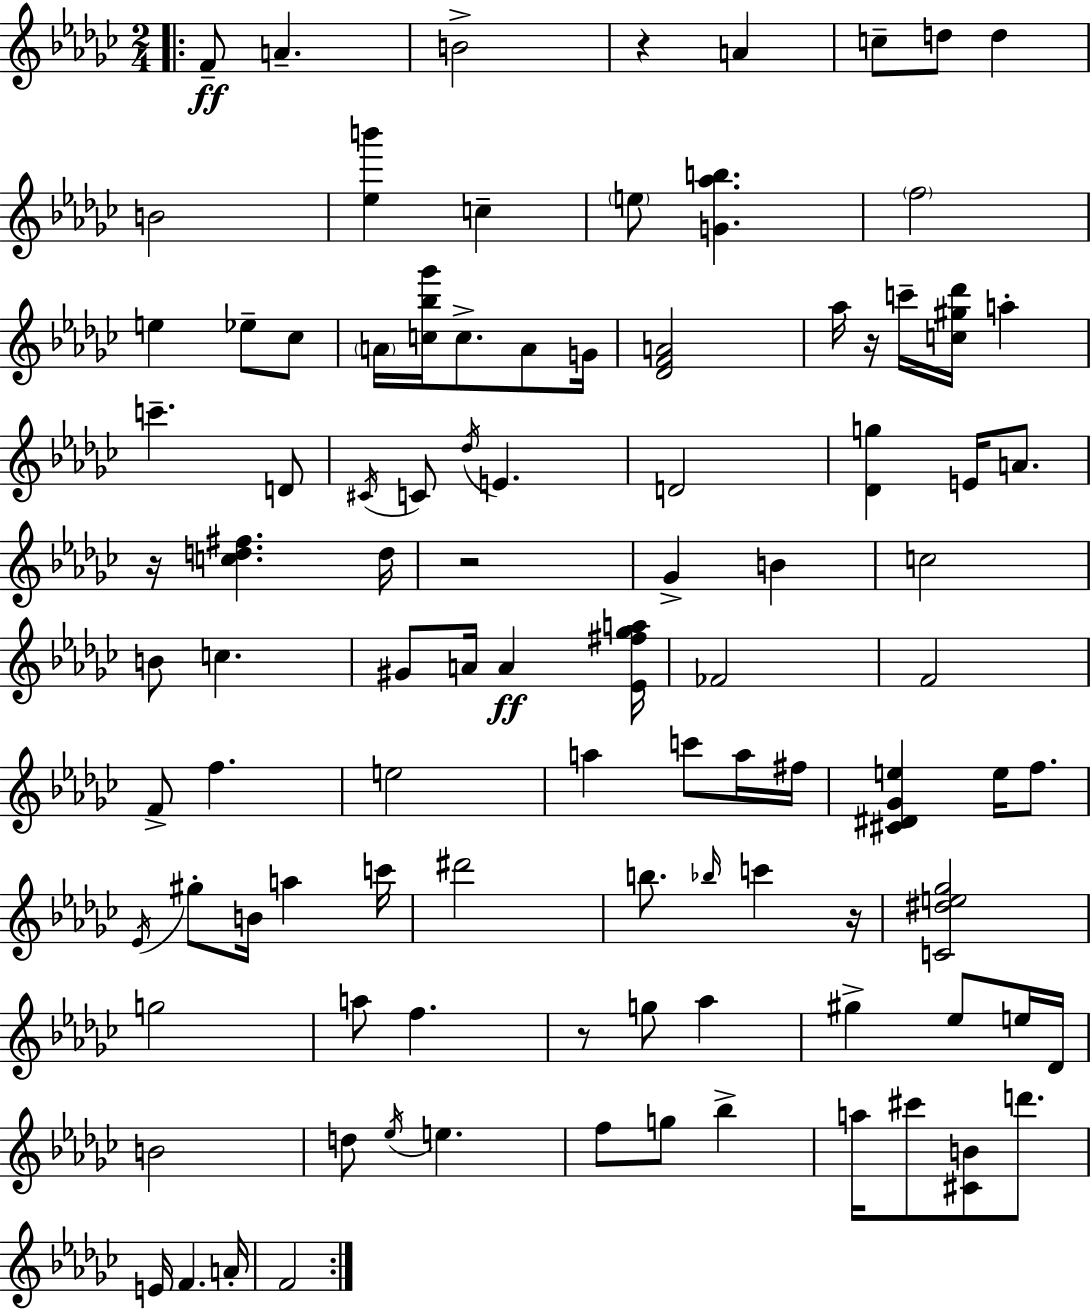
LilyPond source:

{
  \clef treble
  \numericTimeSignature
  \time 2/4
  \key ees \minor
  \repeat volta 2 { \bar ".|:" f'8--\ff a'4.-- | b'2-> | r4 a'4 | c''8-- d''8 d''4 | \break b'2 | <ees'' b'''>4 c''4-- | \parenthesize e''8 <g' aes'' b''>4. | \parenthesize f''2 | \break e''4 ees''8-- ces''8 | \parenthesize a'16 <c'' bes'' ges'''>16 c''8.-> a'8 g'16 | <des' f' a'>2 | aes''16 r16 c'''16-- <c'' gis'' des'''>16 a''4-. | \break c'''4.-- d'8 | \acciaccatura { cis'16 } c'8 \acciaccatura { des''16 } e'4. | d'2 | <des' g''>4 e'16 a'8. | \break r16 <c'' d'' fis''>4. d''16 | r2 | ges'4-> b'4 | c''2 | \break b'8 c''4. | gis'8 a'16 a'4\ff <ees' fis'' ges'' a''>16 | fes'2 | f'2 | \break f'8-> f''4. | e''2 | a''4 c'''8 a''16 fis''16 | <cis' dis' ges' e''>4 e''16 f''8. | \break \acciaccatura { ees'16 } gis''8-. b'16 a''4 c'''16 | dis'''2 | b''8. \grace { bes''16 } c'''4 r16 | <c' dis'' e'' ges''>2 | \break g''2 | a''8 f''4. | r8 g''8 aes''4 | gis''4-> ees''8 e''16 des'16 | \break b'2 | d''8 \acciaccatura { ees''16 } e''4. | f''8 g''8 bes''4-> | a''16 cis'''8 <cis' b'>8 d'''8. | \break e'16 f'4. a'16-. | f'2 | }
}